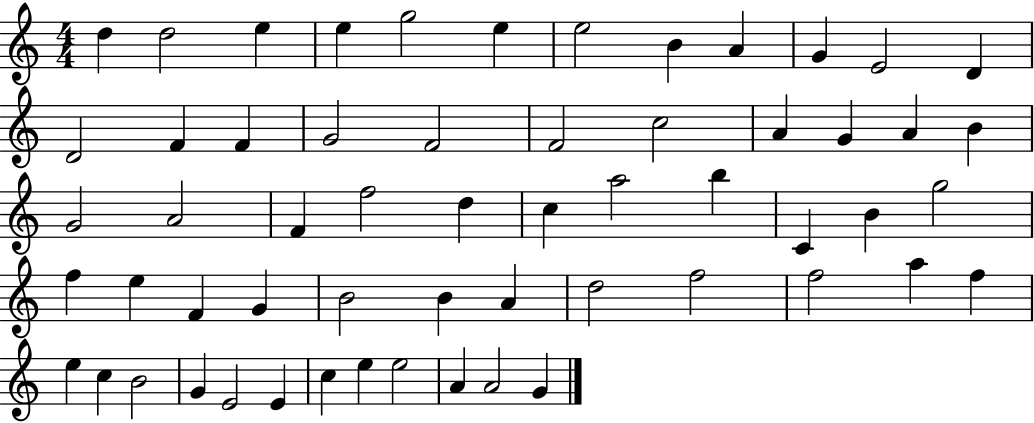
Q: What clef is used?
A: treble